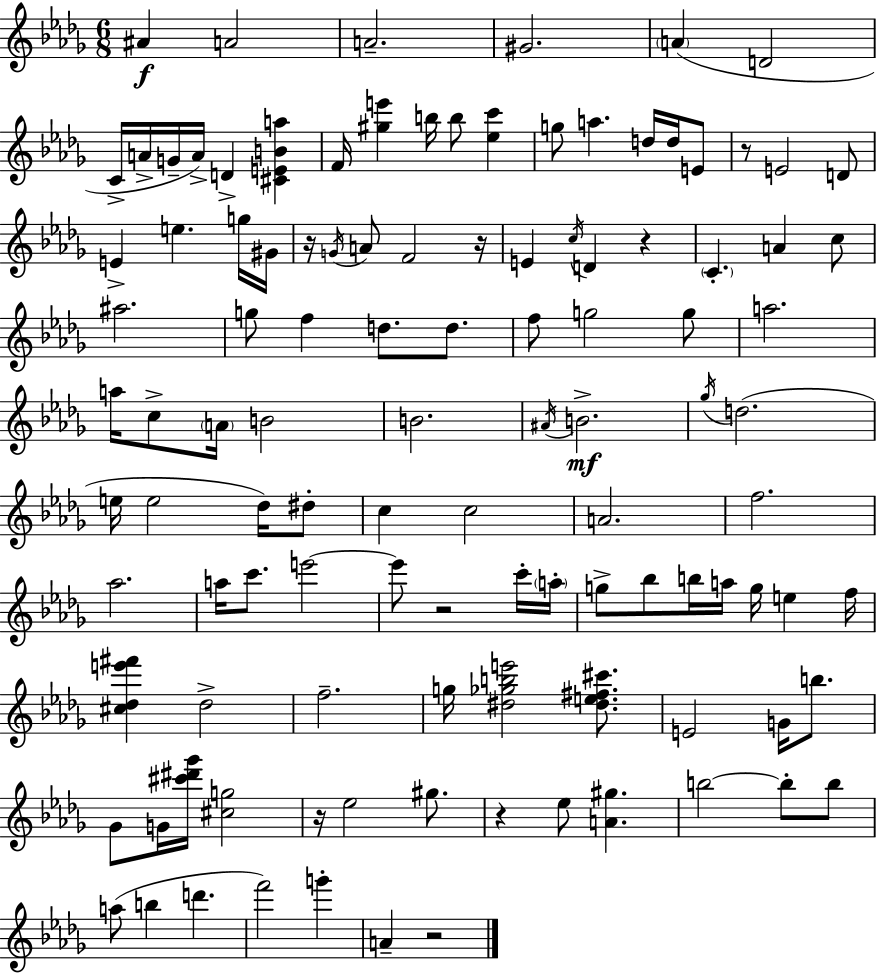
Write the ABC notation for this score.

X:1
T:
M:6/8
L:1/8
K:Bbm
!f!^A2 =A4 | !tenuto!=A6 | ^G6 | (=A2 =D4 |
!accent!C/2 !accent!=A/2 !tenuto!=G/2 !accent!=A/2) !accent!=D2 [^C=E=B=a]2 | F/2 [^g=e']2 =b/2 =b [_ec']2 | =g =a3 =d/2 =d/2 =E | z =E4 =D |
!accent!=E2 =e3 =g/2 ^G/2 | z/2 {/=G/2} =A F4 z/2 | =E2 {/c/2} =D2 z2 | .C3 =A2 c |
^a6 | =g f2 =d3/2 =d3/2 | f =g4 =g | =a6 |
=a/2 !accent!c =A/2 =B4 | =B6 | {/^A/2} !mf!!accent!=B6 | {/g/2} (=d6 |
=e/2 =e4 d/2) .^d | c2 c4 | =A6 | f6 |
a6 | =a/2 c'3/2 =e'4- | =e' z4 .c'/2 .=a/2 | !accent!=g b =b/2 =a/2 =g/2 =e2 f/2 |
[^cd=e'^f']2 !accent!d4 | !tenuto!f6 | =g/2 [^d_g=b=e']4 [^d=e^f^c']3/2 | =E4 =G/2 =b3/2 |
G =G/2 [^c'^d'_g']/2 [^c=g]4 | z/2 e4 ^g3/2 | z2 e [=A^g]3 | =b4- .=b =b |
(=a =b2 =d'3 | f'4) .=g'2 | !tenuto!=A2 z4 |]